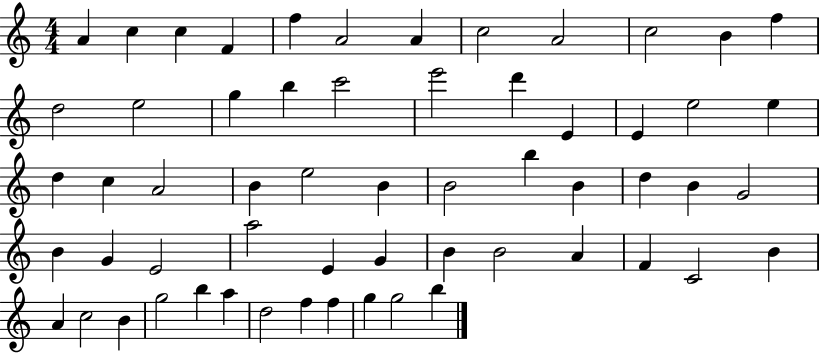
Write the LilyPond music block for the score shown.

{
  \clef treble
  \numericTimeSignature
  \time 4/4
  \key c \major
  a'4 c''4 c''4 f'4 | f''4 a'2 a'4 | c''2 a'2 | c''2 b'4 f''4 | \break d''2 e''2 | g''4 b''4 c'''2 | e'''2 d'''4 e'4 | e'4 e''2 e''4 | \break d''4 c''4 a'2 | b'4 e''2 b'4 | b'2 b''4 b'4 | d''4 b'4 g'2 | \break b'4 g'4 e'2 | a''2 e'4 g'4 | b'4 b'2 a'4 | f'4 c'2 b'4 | \break a'4 c''2 b'4 | g''2 b''4 a''4 | d''2 f''4 f''4 | g''4 g''2 b''4 | \break \bar "|."
}